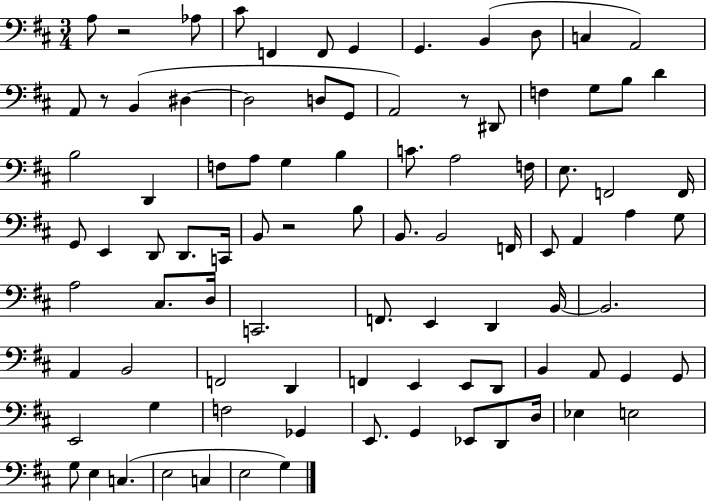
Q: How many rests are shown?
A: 4